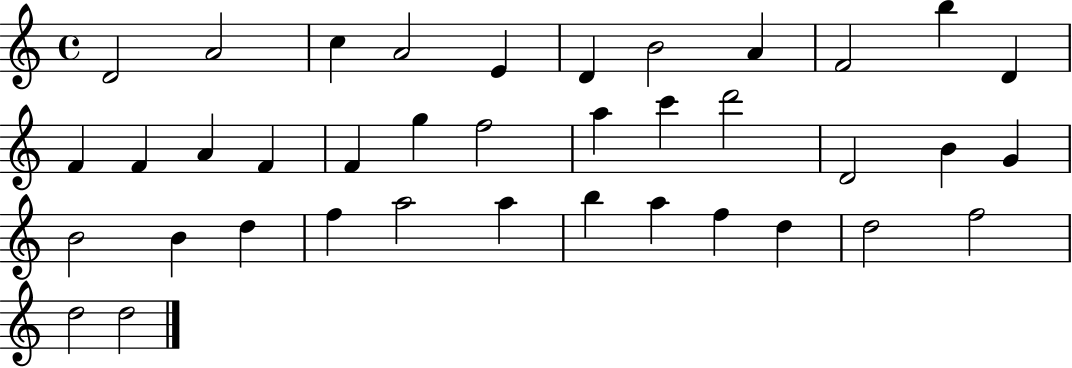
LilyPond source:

{
  \clef treble
  \time 4/4
  \defaultTimeSignature
  \key c \major
  d'2 a'2 | c''4 a'2 e'4 | d'4 b'2 a'4 | f'2 b''4 d'4 | \break f'4 f'4 a'4 f'4 | f'4 g''4 f''2 | a''4 c'''4 d'''2 | d'2 b'4 g'4 | \break b'2 b'4 d''4 | f''4 a''2 a''4 | b''4 a''4 f''4 d''4 | d''2 f''2 | \break d''2 d''2 | \bar "|."
}